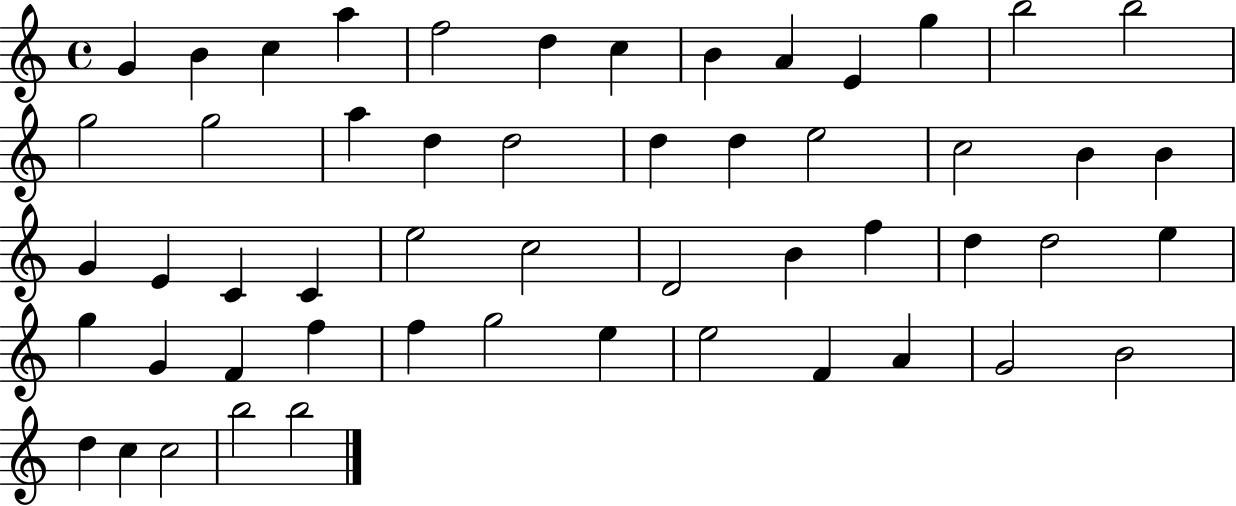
X:1
T:
M:C
L:1/8
K:C
G2 B2 c2 a2 | f4 d2 c2 | B2 A2 E2 g2 | b4 b4 |
g4 g4 | a2 d2 d4 | d2 d2 e4 | c4 B2 B2 |
G2 E2 C2 C2 | e4 c4 | D4 B2 f2 | d2 d4 e2 |
g2 G2 F2 f2 | f2 g4 e2 | e4 F2 A2 | G4 B4 |
d2 c2 c4 | b4 b4 |]